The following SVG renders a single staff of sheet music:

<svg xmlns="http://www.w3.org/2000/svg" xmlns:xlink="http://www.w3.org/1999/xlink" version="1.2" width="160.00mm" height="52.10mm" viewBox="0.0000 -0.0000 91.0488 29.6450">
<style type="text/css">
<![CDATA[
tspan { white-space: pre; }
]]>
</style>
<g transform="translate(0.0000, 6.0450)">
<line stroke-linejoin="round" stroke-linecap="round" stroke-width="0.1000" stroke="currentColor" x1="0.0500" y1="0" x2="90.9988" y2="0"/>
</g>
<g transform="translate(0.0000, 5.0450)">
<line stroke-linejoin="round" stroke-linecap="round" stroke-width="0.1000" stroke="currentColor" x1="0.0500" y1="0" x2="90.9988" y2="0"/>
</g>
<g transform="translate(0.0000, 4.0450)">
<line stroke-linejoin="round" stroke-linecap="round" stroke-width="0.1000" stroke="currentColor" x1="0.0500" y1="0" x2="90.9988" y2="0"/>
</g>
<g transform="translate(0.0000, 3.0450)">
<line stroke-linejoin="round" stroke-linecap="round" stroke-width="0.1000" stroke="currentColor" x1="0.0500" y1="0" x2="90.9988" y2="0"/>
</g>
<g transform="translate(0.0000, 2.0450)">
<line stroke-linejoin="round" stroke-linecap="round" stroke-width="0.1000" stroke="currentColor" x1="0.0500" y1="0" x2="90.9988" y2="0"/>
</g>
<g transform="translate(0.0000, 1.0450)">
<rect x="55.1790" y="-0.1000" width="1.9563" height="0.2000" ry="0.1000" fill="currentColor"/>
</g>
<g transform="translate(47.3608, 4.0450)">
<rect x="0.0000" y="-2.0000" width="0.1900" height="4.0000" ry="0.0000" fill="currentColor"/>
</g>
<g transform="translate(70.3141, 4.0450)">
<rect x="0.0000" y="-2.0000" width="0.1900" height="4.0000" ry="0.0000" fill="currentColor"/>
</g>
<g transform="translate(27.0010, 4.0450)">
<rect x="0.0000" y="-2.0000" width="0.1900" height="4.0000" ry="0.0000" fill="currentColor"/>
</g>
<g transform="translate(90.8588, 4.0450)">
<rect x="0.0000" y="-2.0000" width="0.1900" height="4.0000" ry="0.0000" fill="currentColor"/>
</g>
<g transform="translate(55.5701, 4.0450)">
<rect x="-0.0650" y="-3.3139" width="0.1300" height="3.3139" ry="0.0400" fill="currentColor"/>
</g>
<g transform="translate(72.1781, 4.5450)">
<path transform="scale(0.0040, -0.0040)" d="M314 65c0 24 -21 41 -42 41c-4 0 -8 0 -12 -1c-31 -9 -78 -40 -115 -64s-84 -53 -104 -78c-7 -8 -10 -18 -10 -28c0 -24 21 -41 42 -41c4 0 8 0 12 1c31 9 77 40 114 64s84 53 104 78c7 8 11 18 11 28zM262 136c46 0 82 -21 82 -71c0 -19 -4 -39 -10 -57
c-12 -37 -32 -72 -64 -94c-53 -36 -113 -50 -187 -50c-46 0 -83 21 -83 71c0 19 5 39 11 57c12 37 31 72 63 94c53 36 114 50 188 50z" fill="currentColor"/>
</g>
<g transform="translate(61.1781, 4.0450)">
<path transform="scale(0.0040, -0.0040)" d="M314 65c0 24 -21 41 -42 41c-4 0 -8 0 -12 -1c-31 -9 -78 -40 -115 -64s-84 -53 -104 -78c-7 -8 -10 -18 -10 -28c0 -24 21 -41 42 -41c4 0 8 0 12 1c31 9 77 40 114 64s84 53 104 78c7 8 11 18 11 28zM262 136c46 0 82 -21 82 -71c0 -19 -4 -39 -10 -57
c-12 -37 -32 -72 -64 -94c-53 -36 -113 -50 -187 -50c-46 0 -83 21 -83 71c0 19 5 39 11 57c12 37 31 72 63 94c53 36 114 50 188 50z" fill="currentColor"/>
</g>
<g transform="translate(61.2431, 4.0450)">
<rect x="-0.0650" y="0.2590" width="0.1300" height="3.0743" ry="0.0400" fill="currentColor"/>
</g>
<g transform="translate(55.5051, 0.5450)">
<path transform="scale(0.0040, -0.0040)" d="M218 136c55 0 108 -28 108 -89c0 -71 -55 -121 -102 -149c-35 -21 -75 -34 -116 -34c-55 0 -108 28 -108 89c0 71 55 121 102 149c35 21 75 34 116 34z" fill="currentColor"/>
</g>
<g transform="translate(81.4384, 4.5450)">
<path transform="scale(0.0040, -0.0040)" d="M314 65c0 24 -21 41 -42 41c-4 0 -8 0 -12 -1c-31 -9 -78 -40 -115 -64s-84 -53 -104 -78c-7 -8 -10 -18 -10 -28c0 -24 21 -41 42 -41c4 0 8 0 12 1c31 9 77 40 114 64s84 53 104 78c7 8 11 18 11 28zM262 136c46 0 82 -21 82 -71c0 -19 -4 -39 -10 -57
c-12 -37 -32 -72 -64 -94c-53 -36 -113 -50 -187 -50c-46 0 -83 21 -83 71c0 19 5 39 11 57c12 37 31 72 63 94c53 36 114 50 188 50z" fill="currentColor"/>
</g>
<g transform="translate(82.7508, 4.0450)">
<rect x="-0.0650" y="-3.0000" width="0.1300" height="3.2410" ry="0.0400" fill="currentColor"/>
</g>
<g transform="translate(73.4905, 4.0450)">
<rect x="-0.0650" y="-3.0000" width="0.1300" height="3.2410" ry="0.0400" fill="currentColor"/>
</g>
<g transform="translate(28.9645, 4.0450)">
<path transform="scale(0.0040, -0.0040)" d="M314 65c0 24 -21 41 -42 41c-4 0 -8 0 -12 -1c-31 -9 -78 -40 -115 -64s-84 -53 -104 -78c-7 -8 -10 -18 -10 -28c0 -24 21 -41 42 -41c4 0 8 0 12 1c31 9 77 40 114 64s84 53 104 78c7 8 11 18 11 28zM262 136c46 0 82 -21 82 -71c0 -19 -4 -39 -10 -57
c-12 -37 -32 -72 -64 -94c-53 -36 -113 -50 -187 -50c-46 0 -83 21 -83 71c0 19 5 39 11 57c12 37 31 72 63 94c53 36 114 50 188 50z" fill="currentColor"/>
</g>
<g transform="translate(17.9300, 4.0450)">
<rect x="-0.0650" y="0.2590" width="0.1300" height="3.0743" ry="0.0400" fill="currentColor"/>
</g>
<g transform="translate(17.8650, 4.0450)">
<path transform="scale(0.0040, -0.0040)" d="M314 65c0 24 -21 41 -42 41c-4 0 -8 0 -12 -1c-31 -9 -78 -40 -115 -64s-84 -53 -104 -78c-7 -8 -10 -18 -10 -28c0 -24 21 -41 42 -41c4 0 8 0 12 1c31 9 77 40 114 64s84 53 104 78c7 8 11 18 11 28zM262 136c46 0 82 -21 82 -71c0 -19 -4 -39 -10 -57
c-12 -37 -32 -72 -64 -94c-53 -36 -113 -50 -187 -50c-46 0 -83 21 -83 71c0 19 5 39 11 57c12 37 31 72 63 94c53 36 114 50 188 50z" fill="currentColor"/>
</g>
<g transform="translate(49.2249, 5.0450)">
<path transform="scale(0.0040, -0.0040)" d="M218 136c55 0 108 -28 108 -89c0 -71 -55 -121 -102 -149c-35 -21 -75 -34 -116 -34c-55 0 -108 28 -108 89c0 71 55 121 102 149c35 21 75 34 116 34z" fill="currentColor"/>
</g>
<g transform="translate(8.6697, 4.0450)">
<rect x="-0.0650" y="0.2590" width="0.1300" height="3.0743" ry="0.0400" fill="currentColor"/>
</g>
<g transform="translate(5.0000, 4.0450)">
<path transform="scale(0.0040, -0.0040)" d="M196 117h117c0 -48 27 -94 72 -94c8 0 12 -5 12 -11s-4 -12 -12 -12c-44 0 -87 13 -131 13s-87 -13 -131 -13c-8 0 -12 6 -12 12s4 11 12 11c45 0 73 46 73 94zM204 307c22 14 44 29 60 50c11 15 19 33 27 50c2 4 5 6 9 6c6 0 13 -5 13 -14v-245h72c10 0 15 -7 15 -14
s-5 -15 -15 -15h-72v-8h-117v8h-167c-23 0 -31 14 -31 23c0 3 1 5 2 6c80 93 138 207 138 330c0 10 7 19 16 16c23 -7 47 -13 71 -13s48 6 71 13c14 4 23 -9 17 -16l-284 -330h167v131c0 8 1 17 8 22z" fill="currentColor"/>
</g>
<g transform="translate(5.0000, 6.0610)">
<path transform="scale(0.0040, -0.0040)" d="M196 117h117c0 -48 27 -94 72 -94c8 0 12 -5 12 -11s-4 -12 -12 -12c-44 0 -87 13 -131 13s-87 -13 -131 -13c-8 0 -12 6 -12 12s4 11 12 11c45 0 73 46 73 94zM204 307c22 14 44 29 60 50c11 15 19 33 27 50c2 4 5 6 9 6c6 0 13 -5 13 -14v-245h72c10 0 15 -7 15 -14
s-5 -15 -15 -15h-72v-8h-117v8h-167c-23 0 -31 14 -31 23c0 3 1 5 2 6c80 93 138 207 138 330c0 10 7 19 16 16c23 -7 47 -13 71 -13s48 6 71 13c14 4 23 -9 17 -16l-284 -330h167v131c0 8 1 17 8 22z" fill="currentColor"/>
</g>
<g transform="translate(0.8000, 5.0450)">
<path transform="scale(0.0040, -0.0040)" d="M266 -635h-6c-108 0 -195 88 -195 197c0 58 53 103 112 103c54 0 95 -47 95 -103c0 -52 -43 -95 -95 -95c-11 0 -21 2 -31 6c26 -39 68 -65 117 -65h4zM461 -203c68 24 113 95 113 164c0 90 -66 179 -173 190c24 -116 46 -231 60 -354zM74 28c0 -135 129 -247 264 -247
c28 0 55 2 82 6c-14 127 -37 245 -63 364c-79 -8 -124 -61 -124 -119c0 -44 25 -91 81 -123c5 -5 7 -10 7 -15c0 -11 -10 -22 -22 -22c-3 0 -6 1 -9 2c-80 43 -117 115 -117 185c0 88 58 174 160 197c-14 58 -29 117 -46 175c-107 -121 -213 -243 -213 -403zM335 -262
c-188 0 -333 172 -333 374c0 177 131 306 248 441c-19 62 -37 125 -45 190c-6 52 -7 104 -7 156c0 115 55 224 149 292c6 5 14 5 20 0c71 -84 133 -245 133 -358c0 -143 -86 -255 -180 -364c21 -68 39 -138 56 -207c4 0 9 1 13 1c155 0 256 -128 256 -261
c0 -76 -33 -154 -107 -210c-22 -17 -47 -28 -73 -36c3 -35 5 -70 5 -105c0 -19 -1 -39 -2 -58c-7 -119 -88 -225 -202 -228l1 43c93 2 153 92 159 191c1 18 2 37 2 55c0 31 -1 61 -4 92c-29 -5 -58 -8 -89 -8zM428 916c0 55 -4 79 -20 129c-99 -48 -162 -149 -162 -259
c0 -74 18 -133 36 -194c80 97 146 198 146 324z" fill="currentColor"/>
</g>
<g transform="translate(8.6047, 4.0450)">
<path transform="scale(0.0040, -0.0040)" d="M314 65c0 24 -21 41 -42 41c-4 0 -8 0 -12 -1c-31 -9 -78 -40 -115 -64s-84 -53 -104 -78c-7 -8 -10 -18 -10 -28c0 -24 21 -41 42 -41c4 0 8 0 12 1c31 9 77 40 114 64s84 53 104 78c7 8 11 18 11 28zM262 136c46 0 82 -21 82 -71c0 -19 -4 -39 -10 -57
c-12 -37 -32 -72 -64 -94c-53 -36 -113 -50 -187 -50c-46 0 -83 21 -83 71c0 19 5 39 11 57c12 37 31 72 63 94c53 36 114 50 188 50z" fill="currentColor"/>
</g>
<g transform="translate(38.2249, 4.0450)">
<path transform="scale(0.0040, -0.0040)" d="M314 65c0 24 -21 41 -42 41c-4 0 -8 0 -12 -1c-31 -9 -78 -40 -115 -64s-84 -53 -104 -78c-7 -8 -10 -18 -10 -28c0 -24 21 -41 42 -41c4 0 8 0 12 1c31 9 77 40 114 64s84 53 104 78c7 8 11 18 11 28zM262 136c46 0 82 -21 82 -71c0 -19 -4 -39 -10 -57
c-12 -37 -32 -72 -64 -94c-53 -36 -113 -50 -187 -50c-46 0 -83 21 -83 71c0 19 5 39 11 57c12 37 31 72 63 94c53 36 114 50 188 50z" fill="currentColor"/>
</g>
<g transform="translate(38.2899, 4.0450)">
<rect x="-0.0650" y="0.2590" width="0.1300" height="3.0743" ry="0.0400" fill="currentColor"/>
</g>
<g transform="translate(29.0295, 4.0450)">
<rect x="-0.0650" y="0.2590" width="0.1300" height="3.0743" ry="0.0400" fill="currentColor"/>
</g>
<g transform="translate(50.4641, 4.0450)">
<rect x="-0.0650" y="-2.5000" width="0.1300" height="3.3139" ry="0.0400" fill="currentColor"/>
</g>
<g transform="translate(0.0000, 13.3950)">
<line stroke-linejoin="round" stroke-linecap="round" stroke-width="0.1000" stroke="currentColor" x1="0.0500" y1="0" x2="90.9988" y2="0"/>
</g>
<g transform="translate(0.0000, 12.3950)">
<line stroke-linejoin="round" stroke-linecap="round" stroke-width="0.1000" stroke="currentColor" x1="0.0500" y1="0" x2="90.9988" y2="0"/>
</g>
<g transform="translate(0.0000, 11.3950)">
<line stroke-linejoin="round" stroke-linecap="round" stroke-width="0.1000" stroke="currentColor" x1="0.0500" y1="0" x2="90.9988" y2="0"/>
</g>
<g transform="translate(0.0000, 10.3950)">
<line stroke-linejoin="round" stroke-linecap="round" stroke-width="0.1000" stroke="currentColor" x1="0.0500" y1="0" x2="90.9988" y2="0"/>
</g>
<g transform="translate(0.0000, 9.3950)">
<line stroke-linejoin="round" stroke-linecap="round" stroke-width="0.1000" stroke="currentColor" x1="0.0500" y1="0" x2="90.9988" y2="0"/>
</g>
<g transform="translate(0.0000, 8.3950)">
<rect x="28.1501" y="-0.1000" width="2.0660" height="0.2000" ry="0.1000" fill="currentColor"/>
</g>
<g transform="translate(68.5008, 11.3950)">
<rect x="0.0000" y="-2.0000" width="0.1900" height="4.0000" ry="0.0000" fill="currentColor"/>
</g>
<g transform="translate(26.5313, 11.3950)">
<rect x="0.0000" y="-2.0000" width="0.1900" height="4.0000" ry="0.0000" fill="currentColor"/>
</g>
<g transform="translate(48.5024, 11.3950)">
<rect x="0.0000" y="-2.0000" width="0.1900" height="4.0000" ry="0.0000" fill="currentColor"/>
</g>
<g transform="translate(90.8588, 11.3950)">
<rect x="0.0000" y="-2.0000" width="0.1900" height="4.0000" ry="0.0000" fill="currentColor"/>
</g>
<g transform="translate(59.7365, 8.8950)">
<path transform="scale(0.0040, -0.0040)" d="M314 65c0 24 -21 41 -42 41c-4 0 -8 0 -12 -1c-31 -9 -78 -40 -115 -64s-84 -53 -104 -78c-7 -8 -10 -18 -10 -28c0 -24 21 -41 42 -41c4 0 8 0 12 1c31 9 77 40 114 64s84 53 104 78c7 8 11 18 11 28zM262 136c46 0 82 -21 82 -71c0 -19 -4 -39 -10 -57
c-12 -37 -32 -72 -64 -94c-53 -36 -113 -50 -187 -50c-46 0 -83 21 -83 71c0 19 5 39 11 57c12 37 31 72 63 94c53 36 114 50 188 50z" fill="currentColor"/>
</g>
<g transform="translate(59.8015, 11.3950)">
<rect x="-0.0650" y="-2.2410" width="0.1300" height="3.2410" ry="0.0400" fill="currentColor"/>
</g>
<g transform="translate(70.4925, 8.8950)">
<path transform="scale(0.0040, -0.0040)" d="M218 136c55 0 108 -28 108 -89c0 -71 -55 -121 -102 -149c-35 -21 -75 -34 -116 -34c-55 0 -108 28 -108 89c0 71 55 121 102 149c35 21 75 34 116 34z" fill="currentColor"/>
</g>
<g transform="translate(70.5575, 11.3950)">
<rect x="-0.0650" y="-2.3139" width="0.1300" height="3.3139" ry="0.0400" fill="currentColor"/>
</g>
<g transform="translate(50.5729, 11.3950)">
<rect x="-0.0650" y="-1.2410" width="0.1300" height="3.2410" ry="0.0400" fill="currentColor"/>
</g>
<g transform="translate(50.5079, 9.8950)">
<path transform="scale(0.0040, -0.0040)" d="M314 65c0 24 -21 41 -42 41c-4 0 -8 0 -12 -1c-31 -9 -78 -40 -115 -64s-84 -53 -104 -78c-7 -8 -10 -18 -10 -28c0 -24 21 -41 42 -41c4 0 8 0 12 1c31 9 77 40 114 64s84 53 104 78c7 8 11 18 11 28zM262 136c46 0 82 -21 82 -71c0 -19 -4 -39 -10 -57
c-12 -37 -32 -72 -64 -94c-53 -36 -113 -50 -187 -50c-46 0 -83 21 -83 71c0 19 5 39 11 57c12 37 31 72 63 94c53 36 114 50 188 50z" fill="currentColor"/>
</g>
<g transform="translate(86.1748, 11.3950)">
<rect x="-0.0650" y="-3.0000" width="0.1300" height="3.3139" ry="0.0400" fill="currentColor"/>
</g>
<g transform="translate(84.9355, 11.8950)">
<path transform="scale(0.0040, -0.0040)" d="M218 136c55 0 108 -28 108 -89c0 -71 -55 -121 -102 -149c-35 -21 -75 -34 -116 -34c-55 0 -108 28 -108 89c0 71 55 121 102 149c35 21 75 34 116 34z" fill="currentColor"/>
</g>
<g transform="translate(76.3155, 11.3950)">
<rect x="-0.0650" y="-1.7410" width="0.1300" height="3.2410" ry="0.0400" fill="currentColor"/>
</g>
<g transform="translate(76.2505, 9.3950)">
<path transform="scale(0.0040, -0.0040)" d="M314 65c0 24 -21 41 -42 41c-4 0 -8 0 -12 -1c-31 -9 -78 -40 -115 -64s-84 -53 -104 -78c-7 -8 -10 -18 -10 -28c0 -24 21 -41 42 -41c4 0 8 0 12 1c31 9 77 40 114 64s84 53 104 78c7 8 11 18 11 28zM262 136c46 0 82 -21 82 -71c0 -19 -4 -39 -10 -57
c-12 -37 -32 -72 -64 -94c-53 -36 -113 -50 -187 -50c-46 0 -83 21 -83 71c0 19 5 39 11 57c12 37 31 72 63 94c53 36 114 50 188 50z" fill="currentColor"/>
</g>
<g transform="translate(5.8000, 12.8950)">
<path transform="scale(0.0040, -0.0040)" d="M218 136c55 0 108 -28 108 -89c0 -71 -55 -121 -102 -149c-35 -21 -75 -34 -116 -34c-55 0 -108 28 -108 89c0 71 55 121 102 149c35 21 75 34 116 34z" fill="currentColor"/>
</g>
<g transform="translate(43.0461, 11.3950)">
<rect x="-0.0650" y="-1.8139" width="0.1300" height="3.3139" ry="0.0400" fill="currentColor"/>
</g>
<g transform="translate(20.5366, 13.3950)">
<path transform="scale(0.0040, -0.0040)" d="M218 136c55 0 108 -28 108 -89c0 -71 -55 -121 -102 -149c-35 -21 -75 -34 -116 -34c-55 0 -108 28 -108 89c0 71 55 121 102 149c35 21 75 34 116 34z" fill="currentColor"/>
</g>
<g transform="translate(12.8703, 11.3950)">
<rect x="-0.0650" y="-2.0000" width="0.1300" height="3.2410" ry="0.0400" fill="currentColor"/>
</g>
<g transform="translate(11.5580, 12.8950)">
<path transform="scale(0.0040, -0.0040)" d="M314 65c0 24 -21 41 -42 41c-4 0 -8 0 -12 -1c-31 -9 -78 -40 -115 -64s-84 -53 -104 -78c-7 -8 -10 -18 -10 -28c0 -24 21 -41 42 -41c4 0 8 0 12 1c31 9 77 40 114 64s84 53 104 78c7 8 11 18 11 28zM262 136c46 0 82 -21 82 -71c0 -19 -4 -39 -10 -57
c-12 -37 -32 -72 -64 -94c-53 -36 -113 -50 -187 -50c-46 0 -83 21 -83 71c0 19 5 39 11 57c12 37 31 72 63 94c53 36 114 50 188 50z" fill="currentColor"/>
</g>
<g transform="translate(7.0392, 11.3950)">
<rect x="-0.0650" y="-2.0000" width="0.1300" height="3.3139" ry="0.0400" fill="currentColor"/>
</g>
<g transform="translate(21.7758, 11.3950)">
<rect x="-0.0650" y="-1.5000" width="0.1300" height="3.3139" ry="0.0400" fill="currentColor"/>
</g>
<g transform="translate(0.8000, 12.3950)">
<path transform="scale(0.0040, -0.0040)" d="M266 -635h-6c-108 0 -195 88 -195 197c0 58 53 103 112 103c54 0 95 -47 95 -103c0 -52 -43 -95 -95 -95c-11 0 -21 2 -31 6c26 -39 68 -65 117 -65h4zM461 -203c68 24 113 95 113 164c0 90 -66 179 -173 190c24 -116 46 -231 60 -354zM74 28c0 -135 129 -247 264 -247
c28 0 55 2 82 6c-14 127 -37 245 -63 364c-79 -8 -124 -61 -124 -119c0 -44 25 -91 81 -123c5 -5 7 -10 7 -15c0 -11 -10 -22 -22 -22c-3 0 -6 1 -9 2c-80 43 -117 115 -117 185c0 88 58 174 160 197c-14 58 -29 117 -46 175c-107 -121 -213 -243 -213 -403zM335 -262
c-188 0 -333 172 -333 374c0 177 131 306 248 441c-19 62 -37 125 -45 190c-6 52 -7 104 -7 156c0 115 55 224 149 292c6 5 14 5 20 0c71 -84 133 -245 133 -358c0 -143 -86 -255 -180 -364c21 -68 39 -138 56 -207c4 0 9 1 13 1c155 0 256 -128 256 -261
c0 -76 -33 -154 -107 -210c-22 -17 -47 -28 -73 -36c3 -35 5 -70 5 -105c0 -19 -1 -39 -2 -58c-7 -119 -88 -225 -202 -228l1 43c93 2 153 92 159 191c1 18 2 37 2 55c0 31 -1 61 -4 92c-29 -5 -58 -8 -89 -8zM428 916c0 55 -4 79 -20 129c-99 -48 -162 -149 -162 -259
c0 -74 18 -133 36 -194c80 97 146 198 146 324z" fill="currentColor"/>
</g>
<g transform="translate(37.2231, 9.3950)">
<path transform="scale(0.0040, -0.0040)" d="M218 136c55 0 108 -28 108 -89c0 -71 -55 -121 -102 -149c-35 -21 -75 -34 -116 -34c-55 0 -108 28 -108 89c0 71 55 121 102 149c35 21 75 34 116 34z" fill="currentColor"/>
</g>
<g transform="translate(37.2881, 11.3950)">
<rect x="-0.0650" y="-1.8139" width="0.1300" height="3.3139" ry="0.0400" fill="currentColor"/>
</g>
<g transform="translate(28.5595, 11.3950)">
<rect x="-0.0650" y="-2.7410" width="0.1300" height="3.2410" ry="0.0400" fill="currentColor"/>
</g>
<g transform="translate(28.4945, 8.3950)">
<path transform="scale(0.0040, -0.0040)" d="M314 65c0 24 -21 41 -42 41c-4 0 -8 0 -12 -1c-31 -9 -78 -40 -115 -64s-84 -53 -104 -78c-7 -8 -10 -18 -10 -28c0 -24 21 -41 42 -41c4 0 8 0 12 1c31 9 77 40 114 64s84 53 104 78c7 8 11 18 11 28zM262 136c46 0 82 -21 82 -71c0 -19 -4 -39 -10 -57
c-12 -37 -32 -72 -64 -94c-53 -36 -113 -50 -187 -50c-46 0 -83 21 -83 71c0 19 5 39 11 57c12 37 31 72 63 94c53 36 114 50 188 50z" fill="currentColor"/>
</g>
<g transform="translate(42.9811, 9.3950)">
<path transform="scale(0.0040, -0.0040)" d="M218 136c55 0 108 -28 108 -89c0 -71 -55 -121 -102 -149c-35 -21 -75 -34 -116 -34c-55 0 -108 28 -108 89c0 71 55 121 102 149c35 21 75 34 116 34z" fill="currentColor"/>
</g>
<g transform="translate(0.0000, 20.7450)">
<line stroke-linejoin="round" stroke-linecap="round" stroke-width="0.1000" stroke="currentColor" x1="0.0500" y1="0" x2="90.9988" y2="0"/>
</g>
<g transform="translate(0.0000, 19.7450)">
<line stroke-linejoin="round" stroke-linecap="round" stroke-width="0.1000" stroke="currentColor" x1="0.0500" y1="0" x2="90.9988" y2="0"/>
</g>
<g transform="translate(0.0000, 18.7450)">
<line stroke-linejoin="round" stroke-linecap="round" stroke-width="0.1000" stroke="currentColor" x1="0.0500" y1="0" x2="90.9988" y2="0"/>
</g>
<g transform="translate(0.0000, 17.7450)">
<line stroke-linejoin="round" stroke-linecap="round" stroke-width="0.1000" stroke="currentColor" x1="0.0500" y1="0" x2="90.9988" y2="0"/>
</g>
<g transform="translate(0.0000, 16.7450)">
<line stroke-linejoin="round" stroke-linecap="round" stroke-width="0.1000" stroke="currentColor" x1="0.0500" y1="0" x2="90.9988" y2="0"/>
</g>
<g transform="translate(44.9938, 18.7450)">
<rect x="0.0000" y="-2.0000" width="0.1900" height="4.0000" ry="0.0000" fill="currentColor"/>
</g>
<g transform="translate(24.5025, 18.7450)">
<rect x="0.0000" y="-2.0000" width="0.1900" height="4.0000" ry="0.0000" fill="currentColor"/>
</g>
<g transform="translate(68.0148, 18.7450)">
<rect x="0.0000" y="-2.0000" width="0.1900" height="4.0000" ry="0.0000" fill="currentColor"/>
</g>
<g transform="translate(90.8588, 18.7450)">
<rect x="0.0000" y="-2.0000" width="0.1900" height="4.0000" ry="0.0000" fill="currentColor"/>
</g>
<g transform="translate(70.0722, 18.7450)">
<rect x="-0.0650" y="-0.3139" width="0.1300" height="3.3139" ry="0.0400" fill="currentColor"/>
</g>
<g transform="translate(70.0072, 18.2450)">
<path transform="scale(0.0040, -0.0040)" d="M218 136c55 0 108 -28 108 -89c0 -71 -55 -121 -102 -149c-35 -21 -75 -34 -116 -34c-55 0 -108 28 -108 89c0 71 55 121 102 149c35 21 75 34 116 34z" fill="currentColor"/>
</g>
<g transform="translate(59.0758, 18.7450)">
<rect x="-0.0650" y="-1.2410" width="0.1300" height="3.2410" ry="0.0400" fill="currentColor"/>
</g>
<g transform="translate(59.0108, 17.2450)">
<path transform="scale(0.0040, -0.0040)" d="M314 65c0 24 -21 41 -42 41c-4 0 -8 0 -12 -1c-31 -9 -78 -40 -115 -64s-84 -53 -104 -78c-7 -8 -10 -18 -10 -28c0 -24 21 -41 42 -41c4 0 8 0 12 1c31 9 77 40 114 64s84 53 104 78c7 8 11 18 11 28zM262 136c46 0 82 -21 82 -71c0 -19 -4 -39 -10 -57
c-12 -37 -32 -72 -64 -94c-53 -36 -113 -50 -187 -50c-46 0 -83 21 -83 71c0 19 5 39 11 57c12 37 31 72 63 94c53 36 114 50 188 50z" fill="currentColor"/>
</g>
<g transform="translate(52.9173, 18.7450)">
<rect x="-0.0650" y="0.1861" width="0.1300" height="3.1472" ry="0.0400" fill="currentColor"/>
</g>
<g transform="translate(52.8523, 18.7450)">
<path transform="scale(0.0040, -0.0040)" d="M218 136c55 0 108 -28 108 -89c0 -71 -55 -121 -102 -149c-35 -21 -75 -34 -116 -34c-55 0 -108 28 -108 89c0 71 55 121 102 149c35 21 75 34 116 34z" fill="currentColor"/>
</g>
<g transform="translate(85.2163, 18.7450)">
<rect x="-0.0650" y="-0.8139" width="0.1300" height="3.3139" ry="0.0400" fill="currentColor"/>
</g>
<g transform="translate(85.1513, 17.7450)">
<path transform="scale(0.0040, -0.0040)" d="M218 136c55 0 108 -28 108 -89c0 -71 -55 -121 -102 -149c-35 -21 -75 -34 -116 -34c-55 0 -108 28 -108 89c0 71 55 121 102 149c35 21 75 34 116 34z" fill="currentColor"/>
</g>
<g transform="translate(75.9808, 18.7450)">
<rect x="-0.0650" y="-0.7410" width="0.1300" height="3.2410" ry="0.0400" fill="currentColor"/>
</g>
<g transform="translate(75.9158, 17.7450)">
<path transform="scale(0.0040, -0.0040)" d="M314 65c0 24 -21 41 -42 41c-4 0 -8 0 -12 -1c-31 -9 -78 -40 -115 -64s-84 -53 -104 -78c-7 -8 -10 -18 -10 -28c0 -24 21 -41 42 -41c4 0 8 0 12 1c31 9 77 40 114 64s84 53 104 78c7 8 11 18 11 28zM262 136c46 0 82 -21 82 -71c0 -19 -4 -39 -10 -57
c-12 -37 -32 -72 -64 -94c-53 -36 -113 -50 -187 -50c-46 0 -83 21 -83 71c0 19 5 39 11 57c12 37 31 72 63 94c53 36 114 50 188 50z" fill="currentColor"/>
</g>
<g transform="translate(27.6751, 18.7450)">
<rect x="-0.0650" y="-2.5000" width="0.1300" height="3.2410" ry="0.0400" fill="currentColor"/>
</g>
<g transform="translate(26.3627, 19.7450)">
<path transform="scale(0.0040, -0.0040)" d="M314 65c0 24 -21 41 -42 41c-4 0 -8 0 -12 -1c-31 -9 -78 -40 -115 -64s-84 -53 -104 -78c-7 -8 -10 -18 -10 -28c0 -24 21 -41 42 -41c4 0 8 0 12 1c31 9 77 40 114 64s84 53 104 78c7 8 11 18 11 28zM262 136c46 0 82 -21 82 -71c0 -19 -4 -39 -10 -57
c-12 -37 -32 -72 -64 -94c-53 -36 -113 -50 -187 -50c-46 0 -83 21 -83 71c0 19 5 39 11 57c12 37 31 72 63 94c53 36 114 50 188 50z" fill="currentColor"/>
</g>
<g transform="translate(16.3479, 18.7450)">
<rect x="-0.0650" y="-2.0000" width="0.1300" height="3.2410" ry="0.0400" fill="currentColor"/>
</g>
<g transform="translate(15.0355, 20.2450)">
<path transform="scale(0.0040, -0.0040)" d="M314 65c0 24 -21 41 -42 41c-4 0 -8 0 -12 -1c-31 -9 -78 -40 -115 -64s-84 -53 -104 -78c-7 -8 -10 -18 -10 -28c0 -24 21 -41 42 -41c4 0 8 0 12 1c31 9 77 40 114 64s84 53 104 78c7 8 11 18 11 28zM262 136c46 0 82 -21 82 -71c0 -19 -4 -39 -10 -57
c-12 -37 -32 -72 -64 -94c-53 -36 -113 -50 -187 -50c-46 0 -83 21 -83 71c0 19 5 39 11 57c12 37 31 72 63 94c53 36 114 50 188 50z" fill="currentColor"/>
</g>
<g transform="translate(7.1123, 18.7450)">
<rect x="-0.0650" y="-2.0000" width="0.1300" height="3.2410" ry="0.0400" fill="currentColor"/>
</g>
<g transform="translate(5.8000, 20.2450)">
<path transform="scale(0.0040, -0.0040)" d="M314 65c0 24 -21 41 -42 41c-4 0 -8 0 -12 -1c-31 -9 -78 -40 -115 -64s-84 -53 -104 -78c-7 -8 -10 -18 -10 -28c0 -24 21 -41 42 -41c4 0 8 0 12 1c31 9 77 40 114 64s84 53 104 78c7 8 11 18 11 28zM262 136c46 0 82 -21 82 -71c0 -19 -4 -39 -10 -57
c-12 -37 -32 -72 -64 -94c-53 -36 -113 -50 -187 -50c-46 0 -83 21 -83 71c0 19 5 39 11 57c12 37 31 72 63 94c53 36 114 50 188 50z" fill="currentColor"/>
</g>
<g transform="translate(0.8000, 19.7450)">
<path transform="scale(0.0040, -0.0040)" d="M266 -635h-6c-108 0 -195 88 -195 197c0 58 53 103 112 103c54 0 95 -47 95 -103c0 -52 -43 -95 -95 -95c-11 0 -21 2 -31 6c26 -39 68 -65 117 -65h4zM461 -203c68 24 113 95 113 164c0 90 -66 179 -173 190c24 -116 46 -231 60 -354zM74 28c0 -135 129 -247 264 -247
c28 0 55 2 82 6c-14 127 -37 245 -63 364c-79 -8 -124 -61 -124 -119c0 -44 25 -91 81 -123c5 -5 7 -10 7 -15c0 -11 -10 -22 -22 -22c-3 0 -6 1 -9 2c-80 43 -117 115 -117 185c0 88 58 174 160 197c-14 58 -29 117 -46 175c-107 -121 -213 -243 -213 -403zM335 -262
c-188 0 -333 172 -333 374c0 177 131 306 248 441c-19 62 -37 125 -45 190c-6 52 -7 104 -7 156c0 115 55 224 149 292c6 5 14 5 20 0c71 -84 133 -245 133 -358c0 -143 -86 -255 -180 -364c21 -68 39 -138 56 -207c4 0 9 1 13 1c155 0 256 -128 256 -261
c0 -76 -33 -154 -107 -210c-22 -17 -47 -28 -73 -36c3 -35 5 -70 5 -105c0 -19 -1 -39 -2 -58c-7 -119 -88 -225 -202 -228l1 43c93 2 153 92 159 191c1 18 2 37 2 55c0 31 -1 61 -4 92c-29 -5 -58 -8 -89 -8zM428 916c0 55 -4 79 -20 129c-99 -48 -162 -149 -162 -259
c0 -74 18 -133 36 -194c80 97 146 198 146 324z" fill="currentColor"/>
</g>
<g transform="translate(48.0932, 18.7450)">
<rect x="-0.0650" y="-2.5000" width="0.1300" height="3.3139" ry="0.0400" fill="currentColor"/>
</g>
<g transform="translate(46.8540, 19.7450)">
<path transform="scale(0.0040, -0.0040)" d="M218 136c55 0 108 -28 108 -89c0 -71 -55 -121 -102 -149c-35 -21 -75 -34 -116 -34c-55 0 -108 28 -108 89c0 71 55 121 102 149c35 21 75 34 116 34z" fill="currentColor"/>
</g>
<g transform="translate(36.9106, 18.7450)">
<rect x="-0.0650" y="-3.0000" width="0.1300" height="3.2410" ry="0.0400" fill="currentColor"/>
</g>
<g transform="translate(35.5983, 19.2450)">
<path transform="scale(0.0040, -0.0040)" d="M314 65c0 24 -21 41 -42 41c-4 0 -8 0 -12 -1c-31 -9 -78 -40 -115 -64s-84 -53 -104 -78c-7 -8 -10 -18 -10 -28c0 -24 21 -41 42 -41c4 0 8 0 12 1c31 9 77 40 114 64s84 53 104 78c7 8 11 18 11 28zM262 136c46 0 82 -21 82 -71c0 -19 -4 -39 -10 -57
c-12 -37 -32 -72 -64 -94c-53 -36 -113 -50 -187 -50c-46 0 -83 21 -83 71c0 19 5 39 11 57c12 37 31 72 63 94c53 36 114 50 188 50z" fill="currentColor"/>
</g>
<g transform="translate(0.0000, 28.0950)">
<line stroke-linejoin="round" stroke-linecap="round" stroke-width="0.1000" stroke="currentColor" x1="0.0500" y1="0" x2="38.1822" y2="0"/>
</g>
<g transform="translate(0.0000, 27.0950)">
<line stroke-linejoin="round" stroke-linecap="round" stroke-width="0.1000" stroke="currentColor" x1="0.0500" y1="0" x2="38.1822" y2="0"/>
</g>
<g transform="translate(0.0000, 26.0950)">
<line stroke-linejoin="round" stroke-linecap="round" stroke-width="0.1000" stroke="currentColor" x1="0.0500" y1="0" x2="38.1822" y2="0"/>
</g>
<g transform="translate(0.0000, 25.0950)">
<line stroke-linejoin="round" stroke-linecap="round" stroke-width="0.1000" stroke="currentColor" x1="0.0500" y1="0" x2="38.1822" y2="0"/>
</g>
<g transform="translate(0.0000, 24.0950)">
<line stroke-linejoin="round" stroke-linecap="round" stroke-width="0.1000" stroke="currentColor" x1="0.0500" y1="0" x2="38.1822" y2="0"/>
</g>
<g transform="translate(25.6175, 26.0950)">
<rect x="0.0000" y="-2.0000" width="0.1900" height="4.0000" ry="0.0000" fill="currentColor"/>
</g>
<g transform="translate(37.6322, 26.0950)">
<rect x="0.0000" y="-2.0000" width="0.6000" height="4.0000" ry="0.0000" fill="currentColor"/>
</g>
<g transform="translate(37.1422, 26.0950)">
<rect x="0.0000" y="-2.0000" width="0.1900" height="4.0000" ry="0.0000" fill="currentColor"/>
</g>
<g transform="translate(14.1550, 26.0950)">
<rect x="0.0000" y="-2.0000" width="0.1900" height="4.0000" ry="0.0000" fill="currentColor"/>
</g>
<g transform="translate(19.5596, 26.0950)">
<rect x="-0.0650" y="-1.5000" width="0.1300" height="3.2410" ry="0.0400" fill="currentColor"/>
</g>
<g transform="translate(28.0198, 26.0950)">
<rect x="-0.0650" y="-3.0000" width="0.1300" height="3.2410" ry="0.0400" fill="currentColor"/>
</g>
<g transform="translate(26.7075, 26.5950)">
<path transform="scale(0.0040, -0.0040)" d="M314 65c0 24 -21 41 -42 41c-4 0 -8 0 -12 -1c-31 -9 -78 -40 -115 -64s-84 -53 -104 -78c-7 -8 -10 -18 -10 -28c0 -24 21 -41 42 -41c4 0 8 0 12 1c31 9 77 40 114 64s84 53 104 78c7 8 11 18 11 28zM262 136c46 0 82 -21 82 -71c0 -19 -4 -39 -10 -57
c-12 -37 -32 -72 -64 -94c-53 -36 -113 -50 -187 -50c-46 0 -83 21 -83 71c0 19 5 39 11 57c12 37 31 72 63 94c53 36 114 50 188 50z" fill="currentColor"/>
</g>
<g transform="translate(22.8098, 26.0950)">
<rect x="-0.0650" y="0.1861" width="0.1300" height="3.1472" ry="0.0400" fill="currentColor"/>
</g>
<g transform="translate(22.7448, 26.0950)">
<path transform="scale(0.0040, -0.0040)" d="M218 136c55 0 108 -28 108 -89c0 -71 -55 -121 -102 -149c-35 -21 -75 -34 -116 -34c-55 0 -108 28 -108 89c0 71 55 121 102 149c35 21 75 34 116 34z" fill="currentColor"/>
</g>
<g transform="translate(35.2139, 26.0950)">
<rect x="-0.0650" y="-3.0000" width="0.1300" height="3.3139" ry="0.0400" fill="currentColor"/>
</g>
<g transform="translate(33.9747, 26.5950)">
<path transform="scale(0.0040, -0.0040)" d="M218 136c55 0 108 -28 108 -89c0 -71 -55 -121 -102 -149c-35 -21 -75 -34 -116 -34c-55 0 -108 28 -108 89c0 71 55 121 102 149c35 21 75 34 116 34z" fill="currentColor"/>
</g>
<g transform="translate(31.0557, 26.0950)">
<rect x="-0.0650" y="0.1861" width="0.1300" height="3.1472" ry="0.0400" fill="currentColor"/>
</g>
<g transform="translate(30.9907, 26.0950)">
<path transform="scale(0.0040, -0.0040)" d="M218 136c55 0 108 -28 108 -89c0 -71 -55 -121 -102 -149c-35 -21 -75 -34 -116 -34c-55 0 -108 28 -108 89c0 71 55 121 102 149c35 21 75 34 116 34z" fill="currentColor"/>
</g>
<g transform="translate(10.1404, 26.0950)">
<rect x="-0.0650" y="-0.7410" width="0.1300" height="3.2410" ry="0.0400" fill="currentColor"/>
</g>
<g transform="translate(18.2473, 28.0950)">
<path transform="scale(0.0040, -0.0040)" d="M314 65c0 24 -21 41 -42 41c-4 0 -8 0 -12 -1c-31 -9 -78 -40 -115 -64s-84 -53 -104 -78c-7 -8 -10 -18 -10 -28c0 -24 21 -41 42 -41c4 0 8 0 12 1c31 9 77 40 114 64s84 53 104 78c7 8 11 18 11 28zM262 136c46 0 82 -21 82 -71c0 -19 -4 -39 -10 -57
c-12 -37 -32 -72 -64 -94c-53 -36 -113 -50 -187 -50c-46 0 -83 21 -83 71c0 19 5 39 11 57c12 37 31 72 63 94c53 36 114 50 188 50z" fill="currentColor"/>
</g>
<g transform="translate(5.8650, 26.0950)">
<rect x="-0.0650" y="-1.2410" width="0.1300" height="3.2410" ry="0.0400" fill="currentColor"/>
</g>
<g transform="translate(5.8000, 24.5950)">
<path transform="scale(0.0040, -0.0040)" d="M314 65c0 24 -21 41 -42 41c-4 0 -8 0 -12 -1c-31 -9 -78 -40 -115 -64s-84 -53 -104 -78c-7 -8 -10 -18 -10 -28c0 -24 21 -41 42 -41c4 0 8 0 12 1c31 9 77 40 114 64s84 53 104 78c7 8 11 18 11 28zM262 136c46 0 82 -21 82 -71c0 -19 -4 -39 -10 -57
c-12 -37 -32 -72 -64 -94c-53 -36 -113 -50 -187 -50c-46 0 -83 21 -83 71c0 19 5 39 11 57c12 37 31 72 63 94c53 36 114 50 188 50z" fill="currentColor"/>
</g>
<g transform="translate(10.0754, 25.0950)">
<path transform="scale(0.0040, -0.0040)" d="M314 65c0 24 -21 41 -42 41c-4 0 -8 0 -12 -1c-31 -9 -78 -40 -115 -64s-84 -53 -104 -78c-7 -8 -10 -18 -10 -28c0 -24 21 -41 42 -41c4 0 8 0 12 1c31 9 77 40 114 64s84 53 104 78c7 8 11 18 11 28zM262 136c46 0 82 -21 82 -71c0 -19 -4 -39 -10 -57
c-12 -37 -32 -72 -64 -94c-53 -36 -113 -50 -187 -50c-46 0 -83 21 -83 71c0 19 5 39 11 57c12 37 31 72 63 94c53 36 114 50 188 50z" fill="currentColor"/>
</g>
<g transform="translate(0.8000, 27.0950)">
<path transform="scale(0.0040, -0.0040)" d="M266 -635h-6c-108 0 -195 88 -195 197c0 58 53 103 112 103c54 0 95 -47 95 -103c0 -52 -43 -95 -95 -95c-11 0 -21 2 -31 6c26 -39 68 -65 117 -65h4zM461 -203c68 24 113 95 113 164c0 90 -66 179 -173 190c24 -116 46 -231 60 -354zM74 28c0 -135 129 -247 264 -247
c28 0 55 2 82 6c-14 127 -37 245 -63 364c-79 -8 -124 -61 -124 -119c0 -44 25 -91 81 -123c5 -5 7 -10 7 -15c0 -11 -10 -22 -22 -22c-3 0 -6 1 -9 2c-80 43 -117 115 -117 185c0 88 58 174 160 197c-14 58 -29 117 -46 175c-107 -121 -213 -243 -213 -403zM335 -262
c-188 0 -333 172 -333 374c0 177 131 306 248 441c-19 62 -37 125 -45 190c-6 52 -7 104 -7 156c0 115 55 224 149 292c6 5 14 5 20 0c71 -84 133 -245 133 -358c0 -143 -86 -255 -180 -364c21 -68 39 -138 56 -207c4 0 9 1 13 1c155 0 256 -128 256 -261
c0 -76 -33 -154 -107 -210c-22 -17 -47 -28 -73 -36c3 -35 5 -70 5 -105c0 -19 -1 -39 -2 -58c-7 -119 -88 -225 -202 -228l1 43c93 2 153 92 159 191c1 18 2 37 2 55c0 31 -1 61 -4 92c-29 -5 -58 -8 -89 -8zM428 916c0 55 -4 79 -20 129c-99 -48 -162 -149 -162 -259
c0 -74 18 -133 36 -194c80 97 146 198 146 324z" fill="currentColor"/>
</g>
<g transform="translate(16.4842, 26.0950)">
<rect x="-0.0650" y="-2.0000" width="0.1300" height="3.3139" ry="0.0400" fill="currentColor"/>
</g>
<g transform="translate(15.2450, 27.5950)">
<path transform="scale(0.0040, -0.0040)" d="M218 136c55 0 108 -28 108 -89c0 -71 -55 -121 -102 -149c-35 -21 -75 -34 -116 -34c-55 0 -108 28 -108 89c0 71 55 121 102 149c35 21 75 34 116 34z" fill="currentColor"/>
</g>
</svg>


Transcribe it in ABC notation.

X:1
T:
M:4/4
L:1/8
K:C
B4 B4 | B4 B4 | G2 b2 B4 | A4 A4 |
F2 F4 E2 | a4 f2 f2 | e4 g4 | g2 f4 A2 |
F4 F4 | G4 A4 | G2 B2 e4 | c2 d4 d2 |
e4 d4 | F2 E4 B2 | A4 B2 A2 |]